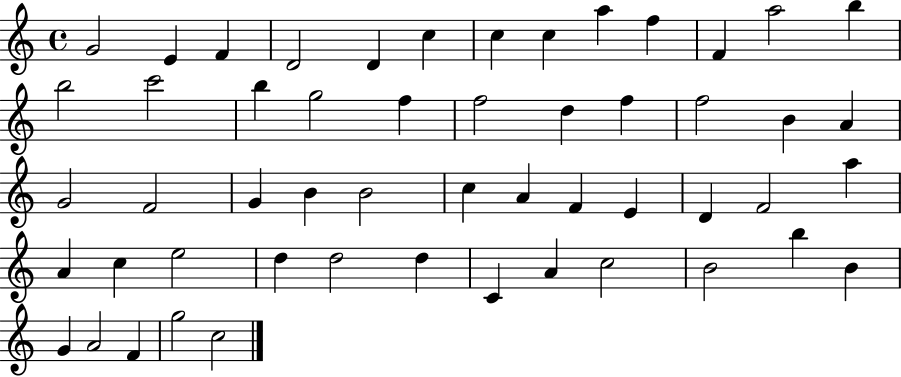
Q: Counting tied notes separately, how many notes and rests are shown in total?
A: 53